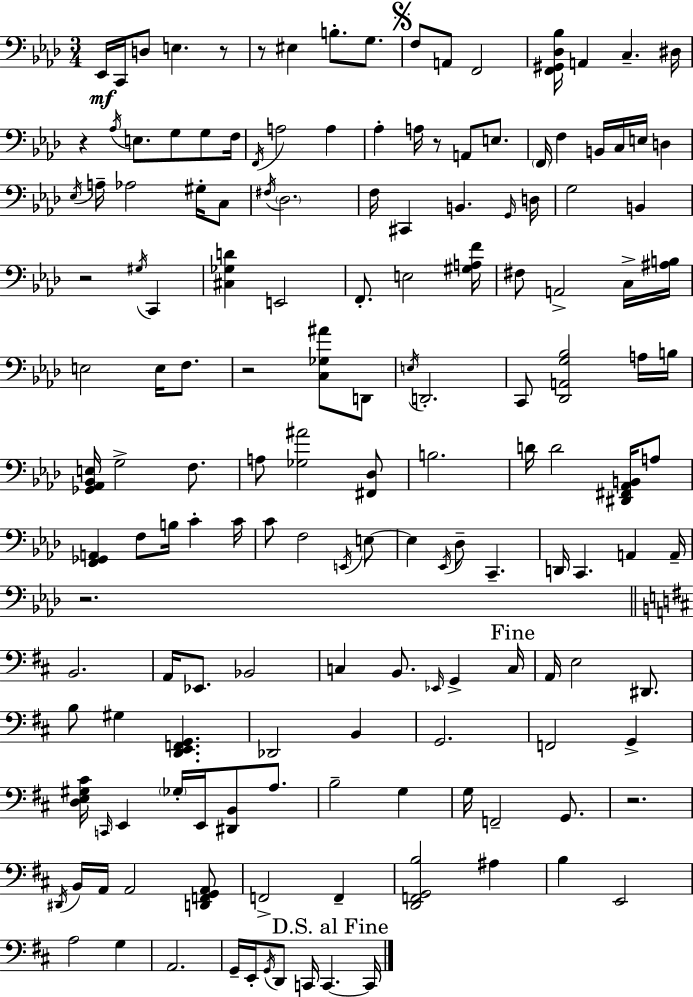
Eb2/s C2/s D3/e E3/q. R/e R/e E#3/q B3/e. G3/e. F3/e A2/e F2/h [F2,G#2,Db3,Bb3]/s A2/q C3/q. D#3/s R/q {Ab3/s} E3/e. G3/e G3/e F3/s {F2/s} A3/h A3/q Ab3/q A3/s R/e A2/e E3/e. F2/s F3/q B2/s C3/s E3/s D3/q {Eb3/s} A3/s Ab3/h G#3/s C3/e {F#3/s} Db3/h. F3/s C#2/q B2/q. {G2/s} D3/s G3/h B2/q R/h {G#3/s} C2/q [C#3,Gb3,D4]/q E2/h F2/e. E3/h [G#3,A3,F4]/s F#3/e A2/h C3/s [A#3,B3]/s E3/h E3/s F3/e. R/h [C3,Gb3,A#4]/e D2/e {E3/s} D2/h. C2/e [Db2,A2,G3,Bb3]/h A3/s B3/s [Gb2,Ab2,Bb2,E3]/s G3/h F3/e. A3/e [Gb3,A#4]/h [F#2,Db3]/e B3/h. D4/s D4/h [D#2,F#2,Ab2,B2]/s A3/e [F2,Gb2,A2]/q F3/e B3/s C4/q C4/s C4/e F3/h {E2/s} E3/e E3/q {Eb2/s} Db3/e C2/q. D2/s C2/q. A2/q A2/s R/h. B2/h. A2/s Eb2/e. Bb2/h C3/q B2/e. {Eb2/s} G2/q C3/s A2/s E3/h D#2/e. B3/e G#3/q [D2,E2,F2,G2]/q. Db2/h B2/q G2/h. F2/h G2/q [D3,E3,G#3,C#4]/s {C2/s} E2/q Gb3/s E2/s [D#2,B2]/e A3/e. B3/h G3/q G3/s F2/h G2/e. R/h. {D#2/s} B2/s A2/s A2/h [D2,F2,G2,A2]/e F2/h F2/q [D2,F2,G2,B3]/h A#3/q B3/q E2/h A3/h G3/q A2/h. G2/s E2/s {G2/s} D2/e C2/s C2/q. C2/s